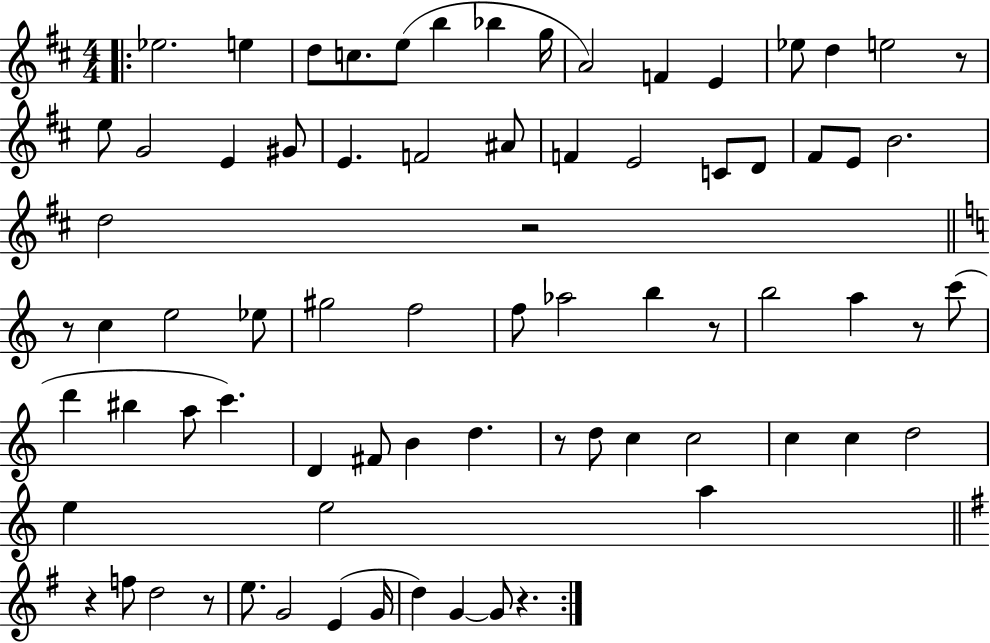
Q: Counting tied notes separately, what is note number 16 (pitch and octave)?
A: G4